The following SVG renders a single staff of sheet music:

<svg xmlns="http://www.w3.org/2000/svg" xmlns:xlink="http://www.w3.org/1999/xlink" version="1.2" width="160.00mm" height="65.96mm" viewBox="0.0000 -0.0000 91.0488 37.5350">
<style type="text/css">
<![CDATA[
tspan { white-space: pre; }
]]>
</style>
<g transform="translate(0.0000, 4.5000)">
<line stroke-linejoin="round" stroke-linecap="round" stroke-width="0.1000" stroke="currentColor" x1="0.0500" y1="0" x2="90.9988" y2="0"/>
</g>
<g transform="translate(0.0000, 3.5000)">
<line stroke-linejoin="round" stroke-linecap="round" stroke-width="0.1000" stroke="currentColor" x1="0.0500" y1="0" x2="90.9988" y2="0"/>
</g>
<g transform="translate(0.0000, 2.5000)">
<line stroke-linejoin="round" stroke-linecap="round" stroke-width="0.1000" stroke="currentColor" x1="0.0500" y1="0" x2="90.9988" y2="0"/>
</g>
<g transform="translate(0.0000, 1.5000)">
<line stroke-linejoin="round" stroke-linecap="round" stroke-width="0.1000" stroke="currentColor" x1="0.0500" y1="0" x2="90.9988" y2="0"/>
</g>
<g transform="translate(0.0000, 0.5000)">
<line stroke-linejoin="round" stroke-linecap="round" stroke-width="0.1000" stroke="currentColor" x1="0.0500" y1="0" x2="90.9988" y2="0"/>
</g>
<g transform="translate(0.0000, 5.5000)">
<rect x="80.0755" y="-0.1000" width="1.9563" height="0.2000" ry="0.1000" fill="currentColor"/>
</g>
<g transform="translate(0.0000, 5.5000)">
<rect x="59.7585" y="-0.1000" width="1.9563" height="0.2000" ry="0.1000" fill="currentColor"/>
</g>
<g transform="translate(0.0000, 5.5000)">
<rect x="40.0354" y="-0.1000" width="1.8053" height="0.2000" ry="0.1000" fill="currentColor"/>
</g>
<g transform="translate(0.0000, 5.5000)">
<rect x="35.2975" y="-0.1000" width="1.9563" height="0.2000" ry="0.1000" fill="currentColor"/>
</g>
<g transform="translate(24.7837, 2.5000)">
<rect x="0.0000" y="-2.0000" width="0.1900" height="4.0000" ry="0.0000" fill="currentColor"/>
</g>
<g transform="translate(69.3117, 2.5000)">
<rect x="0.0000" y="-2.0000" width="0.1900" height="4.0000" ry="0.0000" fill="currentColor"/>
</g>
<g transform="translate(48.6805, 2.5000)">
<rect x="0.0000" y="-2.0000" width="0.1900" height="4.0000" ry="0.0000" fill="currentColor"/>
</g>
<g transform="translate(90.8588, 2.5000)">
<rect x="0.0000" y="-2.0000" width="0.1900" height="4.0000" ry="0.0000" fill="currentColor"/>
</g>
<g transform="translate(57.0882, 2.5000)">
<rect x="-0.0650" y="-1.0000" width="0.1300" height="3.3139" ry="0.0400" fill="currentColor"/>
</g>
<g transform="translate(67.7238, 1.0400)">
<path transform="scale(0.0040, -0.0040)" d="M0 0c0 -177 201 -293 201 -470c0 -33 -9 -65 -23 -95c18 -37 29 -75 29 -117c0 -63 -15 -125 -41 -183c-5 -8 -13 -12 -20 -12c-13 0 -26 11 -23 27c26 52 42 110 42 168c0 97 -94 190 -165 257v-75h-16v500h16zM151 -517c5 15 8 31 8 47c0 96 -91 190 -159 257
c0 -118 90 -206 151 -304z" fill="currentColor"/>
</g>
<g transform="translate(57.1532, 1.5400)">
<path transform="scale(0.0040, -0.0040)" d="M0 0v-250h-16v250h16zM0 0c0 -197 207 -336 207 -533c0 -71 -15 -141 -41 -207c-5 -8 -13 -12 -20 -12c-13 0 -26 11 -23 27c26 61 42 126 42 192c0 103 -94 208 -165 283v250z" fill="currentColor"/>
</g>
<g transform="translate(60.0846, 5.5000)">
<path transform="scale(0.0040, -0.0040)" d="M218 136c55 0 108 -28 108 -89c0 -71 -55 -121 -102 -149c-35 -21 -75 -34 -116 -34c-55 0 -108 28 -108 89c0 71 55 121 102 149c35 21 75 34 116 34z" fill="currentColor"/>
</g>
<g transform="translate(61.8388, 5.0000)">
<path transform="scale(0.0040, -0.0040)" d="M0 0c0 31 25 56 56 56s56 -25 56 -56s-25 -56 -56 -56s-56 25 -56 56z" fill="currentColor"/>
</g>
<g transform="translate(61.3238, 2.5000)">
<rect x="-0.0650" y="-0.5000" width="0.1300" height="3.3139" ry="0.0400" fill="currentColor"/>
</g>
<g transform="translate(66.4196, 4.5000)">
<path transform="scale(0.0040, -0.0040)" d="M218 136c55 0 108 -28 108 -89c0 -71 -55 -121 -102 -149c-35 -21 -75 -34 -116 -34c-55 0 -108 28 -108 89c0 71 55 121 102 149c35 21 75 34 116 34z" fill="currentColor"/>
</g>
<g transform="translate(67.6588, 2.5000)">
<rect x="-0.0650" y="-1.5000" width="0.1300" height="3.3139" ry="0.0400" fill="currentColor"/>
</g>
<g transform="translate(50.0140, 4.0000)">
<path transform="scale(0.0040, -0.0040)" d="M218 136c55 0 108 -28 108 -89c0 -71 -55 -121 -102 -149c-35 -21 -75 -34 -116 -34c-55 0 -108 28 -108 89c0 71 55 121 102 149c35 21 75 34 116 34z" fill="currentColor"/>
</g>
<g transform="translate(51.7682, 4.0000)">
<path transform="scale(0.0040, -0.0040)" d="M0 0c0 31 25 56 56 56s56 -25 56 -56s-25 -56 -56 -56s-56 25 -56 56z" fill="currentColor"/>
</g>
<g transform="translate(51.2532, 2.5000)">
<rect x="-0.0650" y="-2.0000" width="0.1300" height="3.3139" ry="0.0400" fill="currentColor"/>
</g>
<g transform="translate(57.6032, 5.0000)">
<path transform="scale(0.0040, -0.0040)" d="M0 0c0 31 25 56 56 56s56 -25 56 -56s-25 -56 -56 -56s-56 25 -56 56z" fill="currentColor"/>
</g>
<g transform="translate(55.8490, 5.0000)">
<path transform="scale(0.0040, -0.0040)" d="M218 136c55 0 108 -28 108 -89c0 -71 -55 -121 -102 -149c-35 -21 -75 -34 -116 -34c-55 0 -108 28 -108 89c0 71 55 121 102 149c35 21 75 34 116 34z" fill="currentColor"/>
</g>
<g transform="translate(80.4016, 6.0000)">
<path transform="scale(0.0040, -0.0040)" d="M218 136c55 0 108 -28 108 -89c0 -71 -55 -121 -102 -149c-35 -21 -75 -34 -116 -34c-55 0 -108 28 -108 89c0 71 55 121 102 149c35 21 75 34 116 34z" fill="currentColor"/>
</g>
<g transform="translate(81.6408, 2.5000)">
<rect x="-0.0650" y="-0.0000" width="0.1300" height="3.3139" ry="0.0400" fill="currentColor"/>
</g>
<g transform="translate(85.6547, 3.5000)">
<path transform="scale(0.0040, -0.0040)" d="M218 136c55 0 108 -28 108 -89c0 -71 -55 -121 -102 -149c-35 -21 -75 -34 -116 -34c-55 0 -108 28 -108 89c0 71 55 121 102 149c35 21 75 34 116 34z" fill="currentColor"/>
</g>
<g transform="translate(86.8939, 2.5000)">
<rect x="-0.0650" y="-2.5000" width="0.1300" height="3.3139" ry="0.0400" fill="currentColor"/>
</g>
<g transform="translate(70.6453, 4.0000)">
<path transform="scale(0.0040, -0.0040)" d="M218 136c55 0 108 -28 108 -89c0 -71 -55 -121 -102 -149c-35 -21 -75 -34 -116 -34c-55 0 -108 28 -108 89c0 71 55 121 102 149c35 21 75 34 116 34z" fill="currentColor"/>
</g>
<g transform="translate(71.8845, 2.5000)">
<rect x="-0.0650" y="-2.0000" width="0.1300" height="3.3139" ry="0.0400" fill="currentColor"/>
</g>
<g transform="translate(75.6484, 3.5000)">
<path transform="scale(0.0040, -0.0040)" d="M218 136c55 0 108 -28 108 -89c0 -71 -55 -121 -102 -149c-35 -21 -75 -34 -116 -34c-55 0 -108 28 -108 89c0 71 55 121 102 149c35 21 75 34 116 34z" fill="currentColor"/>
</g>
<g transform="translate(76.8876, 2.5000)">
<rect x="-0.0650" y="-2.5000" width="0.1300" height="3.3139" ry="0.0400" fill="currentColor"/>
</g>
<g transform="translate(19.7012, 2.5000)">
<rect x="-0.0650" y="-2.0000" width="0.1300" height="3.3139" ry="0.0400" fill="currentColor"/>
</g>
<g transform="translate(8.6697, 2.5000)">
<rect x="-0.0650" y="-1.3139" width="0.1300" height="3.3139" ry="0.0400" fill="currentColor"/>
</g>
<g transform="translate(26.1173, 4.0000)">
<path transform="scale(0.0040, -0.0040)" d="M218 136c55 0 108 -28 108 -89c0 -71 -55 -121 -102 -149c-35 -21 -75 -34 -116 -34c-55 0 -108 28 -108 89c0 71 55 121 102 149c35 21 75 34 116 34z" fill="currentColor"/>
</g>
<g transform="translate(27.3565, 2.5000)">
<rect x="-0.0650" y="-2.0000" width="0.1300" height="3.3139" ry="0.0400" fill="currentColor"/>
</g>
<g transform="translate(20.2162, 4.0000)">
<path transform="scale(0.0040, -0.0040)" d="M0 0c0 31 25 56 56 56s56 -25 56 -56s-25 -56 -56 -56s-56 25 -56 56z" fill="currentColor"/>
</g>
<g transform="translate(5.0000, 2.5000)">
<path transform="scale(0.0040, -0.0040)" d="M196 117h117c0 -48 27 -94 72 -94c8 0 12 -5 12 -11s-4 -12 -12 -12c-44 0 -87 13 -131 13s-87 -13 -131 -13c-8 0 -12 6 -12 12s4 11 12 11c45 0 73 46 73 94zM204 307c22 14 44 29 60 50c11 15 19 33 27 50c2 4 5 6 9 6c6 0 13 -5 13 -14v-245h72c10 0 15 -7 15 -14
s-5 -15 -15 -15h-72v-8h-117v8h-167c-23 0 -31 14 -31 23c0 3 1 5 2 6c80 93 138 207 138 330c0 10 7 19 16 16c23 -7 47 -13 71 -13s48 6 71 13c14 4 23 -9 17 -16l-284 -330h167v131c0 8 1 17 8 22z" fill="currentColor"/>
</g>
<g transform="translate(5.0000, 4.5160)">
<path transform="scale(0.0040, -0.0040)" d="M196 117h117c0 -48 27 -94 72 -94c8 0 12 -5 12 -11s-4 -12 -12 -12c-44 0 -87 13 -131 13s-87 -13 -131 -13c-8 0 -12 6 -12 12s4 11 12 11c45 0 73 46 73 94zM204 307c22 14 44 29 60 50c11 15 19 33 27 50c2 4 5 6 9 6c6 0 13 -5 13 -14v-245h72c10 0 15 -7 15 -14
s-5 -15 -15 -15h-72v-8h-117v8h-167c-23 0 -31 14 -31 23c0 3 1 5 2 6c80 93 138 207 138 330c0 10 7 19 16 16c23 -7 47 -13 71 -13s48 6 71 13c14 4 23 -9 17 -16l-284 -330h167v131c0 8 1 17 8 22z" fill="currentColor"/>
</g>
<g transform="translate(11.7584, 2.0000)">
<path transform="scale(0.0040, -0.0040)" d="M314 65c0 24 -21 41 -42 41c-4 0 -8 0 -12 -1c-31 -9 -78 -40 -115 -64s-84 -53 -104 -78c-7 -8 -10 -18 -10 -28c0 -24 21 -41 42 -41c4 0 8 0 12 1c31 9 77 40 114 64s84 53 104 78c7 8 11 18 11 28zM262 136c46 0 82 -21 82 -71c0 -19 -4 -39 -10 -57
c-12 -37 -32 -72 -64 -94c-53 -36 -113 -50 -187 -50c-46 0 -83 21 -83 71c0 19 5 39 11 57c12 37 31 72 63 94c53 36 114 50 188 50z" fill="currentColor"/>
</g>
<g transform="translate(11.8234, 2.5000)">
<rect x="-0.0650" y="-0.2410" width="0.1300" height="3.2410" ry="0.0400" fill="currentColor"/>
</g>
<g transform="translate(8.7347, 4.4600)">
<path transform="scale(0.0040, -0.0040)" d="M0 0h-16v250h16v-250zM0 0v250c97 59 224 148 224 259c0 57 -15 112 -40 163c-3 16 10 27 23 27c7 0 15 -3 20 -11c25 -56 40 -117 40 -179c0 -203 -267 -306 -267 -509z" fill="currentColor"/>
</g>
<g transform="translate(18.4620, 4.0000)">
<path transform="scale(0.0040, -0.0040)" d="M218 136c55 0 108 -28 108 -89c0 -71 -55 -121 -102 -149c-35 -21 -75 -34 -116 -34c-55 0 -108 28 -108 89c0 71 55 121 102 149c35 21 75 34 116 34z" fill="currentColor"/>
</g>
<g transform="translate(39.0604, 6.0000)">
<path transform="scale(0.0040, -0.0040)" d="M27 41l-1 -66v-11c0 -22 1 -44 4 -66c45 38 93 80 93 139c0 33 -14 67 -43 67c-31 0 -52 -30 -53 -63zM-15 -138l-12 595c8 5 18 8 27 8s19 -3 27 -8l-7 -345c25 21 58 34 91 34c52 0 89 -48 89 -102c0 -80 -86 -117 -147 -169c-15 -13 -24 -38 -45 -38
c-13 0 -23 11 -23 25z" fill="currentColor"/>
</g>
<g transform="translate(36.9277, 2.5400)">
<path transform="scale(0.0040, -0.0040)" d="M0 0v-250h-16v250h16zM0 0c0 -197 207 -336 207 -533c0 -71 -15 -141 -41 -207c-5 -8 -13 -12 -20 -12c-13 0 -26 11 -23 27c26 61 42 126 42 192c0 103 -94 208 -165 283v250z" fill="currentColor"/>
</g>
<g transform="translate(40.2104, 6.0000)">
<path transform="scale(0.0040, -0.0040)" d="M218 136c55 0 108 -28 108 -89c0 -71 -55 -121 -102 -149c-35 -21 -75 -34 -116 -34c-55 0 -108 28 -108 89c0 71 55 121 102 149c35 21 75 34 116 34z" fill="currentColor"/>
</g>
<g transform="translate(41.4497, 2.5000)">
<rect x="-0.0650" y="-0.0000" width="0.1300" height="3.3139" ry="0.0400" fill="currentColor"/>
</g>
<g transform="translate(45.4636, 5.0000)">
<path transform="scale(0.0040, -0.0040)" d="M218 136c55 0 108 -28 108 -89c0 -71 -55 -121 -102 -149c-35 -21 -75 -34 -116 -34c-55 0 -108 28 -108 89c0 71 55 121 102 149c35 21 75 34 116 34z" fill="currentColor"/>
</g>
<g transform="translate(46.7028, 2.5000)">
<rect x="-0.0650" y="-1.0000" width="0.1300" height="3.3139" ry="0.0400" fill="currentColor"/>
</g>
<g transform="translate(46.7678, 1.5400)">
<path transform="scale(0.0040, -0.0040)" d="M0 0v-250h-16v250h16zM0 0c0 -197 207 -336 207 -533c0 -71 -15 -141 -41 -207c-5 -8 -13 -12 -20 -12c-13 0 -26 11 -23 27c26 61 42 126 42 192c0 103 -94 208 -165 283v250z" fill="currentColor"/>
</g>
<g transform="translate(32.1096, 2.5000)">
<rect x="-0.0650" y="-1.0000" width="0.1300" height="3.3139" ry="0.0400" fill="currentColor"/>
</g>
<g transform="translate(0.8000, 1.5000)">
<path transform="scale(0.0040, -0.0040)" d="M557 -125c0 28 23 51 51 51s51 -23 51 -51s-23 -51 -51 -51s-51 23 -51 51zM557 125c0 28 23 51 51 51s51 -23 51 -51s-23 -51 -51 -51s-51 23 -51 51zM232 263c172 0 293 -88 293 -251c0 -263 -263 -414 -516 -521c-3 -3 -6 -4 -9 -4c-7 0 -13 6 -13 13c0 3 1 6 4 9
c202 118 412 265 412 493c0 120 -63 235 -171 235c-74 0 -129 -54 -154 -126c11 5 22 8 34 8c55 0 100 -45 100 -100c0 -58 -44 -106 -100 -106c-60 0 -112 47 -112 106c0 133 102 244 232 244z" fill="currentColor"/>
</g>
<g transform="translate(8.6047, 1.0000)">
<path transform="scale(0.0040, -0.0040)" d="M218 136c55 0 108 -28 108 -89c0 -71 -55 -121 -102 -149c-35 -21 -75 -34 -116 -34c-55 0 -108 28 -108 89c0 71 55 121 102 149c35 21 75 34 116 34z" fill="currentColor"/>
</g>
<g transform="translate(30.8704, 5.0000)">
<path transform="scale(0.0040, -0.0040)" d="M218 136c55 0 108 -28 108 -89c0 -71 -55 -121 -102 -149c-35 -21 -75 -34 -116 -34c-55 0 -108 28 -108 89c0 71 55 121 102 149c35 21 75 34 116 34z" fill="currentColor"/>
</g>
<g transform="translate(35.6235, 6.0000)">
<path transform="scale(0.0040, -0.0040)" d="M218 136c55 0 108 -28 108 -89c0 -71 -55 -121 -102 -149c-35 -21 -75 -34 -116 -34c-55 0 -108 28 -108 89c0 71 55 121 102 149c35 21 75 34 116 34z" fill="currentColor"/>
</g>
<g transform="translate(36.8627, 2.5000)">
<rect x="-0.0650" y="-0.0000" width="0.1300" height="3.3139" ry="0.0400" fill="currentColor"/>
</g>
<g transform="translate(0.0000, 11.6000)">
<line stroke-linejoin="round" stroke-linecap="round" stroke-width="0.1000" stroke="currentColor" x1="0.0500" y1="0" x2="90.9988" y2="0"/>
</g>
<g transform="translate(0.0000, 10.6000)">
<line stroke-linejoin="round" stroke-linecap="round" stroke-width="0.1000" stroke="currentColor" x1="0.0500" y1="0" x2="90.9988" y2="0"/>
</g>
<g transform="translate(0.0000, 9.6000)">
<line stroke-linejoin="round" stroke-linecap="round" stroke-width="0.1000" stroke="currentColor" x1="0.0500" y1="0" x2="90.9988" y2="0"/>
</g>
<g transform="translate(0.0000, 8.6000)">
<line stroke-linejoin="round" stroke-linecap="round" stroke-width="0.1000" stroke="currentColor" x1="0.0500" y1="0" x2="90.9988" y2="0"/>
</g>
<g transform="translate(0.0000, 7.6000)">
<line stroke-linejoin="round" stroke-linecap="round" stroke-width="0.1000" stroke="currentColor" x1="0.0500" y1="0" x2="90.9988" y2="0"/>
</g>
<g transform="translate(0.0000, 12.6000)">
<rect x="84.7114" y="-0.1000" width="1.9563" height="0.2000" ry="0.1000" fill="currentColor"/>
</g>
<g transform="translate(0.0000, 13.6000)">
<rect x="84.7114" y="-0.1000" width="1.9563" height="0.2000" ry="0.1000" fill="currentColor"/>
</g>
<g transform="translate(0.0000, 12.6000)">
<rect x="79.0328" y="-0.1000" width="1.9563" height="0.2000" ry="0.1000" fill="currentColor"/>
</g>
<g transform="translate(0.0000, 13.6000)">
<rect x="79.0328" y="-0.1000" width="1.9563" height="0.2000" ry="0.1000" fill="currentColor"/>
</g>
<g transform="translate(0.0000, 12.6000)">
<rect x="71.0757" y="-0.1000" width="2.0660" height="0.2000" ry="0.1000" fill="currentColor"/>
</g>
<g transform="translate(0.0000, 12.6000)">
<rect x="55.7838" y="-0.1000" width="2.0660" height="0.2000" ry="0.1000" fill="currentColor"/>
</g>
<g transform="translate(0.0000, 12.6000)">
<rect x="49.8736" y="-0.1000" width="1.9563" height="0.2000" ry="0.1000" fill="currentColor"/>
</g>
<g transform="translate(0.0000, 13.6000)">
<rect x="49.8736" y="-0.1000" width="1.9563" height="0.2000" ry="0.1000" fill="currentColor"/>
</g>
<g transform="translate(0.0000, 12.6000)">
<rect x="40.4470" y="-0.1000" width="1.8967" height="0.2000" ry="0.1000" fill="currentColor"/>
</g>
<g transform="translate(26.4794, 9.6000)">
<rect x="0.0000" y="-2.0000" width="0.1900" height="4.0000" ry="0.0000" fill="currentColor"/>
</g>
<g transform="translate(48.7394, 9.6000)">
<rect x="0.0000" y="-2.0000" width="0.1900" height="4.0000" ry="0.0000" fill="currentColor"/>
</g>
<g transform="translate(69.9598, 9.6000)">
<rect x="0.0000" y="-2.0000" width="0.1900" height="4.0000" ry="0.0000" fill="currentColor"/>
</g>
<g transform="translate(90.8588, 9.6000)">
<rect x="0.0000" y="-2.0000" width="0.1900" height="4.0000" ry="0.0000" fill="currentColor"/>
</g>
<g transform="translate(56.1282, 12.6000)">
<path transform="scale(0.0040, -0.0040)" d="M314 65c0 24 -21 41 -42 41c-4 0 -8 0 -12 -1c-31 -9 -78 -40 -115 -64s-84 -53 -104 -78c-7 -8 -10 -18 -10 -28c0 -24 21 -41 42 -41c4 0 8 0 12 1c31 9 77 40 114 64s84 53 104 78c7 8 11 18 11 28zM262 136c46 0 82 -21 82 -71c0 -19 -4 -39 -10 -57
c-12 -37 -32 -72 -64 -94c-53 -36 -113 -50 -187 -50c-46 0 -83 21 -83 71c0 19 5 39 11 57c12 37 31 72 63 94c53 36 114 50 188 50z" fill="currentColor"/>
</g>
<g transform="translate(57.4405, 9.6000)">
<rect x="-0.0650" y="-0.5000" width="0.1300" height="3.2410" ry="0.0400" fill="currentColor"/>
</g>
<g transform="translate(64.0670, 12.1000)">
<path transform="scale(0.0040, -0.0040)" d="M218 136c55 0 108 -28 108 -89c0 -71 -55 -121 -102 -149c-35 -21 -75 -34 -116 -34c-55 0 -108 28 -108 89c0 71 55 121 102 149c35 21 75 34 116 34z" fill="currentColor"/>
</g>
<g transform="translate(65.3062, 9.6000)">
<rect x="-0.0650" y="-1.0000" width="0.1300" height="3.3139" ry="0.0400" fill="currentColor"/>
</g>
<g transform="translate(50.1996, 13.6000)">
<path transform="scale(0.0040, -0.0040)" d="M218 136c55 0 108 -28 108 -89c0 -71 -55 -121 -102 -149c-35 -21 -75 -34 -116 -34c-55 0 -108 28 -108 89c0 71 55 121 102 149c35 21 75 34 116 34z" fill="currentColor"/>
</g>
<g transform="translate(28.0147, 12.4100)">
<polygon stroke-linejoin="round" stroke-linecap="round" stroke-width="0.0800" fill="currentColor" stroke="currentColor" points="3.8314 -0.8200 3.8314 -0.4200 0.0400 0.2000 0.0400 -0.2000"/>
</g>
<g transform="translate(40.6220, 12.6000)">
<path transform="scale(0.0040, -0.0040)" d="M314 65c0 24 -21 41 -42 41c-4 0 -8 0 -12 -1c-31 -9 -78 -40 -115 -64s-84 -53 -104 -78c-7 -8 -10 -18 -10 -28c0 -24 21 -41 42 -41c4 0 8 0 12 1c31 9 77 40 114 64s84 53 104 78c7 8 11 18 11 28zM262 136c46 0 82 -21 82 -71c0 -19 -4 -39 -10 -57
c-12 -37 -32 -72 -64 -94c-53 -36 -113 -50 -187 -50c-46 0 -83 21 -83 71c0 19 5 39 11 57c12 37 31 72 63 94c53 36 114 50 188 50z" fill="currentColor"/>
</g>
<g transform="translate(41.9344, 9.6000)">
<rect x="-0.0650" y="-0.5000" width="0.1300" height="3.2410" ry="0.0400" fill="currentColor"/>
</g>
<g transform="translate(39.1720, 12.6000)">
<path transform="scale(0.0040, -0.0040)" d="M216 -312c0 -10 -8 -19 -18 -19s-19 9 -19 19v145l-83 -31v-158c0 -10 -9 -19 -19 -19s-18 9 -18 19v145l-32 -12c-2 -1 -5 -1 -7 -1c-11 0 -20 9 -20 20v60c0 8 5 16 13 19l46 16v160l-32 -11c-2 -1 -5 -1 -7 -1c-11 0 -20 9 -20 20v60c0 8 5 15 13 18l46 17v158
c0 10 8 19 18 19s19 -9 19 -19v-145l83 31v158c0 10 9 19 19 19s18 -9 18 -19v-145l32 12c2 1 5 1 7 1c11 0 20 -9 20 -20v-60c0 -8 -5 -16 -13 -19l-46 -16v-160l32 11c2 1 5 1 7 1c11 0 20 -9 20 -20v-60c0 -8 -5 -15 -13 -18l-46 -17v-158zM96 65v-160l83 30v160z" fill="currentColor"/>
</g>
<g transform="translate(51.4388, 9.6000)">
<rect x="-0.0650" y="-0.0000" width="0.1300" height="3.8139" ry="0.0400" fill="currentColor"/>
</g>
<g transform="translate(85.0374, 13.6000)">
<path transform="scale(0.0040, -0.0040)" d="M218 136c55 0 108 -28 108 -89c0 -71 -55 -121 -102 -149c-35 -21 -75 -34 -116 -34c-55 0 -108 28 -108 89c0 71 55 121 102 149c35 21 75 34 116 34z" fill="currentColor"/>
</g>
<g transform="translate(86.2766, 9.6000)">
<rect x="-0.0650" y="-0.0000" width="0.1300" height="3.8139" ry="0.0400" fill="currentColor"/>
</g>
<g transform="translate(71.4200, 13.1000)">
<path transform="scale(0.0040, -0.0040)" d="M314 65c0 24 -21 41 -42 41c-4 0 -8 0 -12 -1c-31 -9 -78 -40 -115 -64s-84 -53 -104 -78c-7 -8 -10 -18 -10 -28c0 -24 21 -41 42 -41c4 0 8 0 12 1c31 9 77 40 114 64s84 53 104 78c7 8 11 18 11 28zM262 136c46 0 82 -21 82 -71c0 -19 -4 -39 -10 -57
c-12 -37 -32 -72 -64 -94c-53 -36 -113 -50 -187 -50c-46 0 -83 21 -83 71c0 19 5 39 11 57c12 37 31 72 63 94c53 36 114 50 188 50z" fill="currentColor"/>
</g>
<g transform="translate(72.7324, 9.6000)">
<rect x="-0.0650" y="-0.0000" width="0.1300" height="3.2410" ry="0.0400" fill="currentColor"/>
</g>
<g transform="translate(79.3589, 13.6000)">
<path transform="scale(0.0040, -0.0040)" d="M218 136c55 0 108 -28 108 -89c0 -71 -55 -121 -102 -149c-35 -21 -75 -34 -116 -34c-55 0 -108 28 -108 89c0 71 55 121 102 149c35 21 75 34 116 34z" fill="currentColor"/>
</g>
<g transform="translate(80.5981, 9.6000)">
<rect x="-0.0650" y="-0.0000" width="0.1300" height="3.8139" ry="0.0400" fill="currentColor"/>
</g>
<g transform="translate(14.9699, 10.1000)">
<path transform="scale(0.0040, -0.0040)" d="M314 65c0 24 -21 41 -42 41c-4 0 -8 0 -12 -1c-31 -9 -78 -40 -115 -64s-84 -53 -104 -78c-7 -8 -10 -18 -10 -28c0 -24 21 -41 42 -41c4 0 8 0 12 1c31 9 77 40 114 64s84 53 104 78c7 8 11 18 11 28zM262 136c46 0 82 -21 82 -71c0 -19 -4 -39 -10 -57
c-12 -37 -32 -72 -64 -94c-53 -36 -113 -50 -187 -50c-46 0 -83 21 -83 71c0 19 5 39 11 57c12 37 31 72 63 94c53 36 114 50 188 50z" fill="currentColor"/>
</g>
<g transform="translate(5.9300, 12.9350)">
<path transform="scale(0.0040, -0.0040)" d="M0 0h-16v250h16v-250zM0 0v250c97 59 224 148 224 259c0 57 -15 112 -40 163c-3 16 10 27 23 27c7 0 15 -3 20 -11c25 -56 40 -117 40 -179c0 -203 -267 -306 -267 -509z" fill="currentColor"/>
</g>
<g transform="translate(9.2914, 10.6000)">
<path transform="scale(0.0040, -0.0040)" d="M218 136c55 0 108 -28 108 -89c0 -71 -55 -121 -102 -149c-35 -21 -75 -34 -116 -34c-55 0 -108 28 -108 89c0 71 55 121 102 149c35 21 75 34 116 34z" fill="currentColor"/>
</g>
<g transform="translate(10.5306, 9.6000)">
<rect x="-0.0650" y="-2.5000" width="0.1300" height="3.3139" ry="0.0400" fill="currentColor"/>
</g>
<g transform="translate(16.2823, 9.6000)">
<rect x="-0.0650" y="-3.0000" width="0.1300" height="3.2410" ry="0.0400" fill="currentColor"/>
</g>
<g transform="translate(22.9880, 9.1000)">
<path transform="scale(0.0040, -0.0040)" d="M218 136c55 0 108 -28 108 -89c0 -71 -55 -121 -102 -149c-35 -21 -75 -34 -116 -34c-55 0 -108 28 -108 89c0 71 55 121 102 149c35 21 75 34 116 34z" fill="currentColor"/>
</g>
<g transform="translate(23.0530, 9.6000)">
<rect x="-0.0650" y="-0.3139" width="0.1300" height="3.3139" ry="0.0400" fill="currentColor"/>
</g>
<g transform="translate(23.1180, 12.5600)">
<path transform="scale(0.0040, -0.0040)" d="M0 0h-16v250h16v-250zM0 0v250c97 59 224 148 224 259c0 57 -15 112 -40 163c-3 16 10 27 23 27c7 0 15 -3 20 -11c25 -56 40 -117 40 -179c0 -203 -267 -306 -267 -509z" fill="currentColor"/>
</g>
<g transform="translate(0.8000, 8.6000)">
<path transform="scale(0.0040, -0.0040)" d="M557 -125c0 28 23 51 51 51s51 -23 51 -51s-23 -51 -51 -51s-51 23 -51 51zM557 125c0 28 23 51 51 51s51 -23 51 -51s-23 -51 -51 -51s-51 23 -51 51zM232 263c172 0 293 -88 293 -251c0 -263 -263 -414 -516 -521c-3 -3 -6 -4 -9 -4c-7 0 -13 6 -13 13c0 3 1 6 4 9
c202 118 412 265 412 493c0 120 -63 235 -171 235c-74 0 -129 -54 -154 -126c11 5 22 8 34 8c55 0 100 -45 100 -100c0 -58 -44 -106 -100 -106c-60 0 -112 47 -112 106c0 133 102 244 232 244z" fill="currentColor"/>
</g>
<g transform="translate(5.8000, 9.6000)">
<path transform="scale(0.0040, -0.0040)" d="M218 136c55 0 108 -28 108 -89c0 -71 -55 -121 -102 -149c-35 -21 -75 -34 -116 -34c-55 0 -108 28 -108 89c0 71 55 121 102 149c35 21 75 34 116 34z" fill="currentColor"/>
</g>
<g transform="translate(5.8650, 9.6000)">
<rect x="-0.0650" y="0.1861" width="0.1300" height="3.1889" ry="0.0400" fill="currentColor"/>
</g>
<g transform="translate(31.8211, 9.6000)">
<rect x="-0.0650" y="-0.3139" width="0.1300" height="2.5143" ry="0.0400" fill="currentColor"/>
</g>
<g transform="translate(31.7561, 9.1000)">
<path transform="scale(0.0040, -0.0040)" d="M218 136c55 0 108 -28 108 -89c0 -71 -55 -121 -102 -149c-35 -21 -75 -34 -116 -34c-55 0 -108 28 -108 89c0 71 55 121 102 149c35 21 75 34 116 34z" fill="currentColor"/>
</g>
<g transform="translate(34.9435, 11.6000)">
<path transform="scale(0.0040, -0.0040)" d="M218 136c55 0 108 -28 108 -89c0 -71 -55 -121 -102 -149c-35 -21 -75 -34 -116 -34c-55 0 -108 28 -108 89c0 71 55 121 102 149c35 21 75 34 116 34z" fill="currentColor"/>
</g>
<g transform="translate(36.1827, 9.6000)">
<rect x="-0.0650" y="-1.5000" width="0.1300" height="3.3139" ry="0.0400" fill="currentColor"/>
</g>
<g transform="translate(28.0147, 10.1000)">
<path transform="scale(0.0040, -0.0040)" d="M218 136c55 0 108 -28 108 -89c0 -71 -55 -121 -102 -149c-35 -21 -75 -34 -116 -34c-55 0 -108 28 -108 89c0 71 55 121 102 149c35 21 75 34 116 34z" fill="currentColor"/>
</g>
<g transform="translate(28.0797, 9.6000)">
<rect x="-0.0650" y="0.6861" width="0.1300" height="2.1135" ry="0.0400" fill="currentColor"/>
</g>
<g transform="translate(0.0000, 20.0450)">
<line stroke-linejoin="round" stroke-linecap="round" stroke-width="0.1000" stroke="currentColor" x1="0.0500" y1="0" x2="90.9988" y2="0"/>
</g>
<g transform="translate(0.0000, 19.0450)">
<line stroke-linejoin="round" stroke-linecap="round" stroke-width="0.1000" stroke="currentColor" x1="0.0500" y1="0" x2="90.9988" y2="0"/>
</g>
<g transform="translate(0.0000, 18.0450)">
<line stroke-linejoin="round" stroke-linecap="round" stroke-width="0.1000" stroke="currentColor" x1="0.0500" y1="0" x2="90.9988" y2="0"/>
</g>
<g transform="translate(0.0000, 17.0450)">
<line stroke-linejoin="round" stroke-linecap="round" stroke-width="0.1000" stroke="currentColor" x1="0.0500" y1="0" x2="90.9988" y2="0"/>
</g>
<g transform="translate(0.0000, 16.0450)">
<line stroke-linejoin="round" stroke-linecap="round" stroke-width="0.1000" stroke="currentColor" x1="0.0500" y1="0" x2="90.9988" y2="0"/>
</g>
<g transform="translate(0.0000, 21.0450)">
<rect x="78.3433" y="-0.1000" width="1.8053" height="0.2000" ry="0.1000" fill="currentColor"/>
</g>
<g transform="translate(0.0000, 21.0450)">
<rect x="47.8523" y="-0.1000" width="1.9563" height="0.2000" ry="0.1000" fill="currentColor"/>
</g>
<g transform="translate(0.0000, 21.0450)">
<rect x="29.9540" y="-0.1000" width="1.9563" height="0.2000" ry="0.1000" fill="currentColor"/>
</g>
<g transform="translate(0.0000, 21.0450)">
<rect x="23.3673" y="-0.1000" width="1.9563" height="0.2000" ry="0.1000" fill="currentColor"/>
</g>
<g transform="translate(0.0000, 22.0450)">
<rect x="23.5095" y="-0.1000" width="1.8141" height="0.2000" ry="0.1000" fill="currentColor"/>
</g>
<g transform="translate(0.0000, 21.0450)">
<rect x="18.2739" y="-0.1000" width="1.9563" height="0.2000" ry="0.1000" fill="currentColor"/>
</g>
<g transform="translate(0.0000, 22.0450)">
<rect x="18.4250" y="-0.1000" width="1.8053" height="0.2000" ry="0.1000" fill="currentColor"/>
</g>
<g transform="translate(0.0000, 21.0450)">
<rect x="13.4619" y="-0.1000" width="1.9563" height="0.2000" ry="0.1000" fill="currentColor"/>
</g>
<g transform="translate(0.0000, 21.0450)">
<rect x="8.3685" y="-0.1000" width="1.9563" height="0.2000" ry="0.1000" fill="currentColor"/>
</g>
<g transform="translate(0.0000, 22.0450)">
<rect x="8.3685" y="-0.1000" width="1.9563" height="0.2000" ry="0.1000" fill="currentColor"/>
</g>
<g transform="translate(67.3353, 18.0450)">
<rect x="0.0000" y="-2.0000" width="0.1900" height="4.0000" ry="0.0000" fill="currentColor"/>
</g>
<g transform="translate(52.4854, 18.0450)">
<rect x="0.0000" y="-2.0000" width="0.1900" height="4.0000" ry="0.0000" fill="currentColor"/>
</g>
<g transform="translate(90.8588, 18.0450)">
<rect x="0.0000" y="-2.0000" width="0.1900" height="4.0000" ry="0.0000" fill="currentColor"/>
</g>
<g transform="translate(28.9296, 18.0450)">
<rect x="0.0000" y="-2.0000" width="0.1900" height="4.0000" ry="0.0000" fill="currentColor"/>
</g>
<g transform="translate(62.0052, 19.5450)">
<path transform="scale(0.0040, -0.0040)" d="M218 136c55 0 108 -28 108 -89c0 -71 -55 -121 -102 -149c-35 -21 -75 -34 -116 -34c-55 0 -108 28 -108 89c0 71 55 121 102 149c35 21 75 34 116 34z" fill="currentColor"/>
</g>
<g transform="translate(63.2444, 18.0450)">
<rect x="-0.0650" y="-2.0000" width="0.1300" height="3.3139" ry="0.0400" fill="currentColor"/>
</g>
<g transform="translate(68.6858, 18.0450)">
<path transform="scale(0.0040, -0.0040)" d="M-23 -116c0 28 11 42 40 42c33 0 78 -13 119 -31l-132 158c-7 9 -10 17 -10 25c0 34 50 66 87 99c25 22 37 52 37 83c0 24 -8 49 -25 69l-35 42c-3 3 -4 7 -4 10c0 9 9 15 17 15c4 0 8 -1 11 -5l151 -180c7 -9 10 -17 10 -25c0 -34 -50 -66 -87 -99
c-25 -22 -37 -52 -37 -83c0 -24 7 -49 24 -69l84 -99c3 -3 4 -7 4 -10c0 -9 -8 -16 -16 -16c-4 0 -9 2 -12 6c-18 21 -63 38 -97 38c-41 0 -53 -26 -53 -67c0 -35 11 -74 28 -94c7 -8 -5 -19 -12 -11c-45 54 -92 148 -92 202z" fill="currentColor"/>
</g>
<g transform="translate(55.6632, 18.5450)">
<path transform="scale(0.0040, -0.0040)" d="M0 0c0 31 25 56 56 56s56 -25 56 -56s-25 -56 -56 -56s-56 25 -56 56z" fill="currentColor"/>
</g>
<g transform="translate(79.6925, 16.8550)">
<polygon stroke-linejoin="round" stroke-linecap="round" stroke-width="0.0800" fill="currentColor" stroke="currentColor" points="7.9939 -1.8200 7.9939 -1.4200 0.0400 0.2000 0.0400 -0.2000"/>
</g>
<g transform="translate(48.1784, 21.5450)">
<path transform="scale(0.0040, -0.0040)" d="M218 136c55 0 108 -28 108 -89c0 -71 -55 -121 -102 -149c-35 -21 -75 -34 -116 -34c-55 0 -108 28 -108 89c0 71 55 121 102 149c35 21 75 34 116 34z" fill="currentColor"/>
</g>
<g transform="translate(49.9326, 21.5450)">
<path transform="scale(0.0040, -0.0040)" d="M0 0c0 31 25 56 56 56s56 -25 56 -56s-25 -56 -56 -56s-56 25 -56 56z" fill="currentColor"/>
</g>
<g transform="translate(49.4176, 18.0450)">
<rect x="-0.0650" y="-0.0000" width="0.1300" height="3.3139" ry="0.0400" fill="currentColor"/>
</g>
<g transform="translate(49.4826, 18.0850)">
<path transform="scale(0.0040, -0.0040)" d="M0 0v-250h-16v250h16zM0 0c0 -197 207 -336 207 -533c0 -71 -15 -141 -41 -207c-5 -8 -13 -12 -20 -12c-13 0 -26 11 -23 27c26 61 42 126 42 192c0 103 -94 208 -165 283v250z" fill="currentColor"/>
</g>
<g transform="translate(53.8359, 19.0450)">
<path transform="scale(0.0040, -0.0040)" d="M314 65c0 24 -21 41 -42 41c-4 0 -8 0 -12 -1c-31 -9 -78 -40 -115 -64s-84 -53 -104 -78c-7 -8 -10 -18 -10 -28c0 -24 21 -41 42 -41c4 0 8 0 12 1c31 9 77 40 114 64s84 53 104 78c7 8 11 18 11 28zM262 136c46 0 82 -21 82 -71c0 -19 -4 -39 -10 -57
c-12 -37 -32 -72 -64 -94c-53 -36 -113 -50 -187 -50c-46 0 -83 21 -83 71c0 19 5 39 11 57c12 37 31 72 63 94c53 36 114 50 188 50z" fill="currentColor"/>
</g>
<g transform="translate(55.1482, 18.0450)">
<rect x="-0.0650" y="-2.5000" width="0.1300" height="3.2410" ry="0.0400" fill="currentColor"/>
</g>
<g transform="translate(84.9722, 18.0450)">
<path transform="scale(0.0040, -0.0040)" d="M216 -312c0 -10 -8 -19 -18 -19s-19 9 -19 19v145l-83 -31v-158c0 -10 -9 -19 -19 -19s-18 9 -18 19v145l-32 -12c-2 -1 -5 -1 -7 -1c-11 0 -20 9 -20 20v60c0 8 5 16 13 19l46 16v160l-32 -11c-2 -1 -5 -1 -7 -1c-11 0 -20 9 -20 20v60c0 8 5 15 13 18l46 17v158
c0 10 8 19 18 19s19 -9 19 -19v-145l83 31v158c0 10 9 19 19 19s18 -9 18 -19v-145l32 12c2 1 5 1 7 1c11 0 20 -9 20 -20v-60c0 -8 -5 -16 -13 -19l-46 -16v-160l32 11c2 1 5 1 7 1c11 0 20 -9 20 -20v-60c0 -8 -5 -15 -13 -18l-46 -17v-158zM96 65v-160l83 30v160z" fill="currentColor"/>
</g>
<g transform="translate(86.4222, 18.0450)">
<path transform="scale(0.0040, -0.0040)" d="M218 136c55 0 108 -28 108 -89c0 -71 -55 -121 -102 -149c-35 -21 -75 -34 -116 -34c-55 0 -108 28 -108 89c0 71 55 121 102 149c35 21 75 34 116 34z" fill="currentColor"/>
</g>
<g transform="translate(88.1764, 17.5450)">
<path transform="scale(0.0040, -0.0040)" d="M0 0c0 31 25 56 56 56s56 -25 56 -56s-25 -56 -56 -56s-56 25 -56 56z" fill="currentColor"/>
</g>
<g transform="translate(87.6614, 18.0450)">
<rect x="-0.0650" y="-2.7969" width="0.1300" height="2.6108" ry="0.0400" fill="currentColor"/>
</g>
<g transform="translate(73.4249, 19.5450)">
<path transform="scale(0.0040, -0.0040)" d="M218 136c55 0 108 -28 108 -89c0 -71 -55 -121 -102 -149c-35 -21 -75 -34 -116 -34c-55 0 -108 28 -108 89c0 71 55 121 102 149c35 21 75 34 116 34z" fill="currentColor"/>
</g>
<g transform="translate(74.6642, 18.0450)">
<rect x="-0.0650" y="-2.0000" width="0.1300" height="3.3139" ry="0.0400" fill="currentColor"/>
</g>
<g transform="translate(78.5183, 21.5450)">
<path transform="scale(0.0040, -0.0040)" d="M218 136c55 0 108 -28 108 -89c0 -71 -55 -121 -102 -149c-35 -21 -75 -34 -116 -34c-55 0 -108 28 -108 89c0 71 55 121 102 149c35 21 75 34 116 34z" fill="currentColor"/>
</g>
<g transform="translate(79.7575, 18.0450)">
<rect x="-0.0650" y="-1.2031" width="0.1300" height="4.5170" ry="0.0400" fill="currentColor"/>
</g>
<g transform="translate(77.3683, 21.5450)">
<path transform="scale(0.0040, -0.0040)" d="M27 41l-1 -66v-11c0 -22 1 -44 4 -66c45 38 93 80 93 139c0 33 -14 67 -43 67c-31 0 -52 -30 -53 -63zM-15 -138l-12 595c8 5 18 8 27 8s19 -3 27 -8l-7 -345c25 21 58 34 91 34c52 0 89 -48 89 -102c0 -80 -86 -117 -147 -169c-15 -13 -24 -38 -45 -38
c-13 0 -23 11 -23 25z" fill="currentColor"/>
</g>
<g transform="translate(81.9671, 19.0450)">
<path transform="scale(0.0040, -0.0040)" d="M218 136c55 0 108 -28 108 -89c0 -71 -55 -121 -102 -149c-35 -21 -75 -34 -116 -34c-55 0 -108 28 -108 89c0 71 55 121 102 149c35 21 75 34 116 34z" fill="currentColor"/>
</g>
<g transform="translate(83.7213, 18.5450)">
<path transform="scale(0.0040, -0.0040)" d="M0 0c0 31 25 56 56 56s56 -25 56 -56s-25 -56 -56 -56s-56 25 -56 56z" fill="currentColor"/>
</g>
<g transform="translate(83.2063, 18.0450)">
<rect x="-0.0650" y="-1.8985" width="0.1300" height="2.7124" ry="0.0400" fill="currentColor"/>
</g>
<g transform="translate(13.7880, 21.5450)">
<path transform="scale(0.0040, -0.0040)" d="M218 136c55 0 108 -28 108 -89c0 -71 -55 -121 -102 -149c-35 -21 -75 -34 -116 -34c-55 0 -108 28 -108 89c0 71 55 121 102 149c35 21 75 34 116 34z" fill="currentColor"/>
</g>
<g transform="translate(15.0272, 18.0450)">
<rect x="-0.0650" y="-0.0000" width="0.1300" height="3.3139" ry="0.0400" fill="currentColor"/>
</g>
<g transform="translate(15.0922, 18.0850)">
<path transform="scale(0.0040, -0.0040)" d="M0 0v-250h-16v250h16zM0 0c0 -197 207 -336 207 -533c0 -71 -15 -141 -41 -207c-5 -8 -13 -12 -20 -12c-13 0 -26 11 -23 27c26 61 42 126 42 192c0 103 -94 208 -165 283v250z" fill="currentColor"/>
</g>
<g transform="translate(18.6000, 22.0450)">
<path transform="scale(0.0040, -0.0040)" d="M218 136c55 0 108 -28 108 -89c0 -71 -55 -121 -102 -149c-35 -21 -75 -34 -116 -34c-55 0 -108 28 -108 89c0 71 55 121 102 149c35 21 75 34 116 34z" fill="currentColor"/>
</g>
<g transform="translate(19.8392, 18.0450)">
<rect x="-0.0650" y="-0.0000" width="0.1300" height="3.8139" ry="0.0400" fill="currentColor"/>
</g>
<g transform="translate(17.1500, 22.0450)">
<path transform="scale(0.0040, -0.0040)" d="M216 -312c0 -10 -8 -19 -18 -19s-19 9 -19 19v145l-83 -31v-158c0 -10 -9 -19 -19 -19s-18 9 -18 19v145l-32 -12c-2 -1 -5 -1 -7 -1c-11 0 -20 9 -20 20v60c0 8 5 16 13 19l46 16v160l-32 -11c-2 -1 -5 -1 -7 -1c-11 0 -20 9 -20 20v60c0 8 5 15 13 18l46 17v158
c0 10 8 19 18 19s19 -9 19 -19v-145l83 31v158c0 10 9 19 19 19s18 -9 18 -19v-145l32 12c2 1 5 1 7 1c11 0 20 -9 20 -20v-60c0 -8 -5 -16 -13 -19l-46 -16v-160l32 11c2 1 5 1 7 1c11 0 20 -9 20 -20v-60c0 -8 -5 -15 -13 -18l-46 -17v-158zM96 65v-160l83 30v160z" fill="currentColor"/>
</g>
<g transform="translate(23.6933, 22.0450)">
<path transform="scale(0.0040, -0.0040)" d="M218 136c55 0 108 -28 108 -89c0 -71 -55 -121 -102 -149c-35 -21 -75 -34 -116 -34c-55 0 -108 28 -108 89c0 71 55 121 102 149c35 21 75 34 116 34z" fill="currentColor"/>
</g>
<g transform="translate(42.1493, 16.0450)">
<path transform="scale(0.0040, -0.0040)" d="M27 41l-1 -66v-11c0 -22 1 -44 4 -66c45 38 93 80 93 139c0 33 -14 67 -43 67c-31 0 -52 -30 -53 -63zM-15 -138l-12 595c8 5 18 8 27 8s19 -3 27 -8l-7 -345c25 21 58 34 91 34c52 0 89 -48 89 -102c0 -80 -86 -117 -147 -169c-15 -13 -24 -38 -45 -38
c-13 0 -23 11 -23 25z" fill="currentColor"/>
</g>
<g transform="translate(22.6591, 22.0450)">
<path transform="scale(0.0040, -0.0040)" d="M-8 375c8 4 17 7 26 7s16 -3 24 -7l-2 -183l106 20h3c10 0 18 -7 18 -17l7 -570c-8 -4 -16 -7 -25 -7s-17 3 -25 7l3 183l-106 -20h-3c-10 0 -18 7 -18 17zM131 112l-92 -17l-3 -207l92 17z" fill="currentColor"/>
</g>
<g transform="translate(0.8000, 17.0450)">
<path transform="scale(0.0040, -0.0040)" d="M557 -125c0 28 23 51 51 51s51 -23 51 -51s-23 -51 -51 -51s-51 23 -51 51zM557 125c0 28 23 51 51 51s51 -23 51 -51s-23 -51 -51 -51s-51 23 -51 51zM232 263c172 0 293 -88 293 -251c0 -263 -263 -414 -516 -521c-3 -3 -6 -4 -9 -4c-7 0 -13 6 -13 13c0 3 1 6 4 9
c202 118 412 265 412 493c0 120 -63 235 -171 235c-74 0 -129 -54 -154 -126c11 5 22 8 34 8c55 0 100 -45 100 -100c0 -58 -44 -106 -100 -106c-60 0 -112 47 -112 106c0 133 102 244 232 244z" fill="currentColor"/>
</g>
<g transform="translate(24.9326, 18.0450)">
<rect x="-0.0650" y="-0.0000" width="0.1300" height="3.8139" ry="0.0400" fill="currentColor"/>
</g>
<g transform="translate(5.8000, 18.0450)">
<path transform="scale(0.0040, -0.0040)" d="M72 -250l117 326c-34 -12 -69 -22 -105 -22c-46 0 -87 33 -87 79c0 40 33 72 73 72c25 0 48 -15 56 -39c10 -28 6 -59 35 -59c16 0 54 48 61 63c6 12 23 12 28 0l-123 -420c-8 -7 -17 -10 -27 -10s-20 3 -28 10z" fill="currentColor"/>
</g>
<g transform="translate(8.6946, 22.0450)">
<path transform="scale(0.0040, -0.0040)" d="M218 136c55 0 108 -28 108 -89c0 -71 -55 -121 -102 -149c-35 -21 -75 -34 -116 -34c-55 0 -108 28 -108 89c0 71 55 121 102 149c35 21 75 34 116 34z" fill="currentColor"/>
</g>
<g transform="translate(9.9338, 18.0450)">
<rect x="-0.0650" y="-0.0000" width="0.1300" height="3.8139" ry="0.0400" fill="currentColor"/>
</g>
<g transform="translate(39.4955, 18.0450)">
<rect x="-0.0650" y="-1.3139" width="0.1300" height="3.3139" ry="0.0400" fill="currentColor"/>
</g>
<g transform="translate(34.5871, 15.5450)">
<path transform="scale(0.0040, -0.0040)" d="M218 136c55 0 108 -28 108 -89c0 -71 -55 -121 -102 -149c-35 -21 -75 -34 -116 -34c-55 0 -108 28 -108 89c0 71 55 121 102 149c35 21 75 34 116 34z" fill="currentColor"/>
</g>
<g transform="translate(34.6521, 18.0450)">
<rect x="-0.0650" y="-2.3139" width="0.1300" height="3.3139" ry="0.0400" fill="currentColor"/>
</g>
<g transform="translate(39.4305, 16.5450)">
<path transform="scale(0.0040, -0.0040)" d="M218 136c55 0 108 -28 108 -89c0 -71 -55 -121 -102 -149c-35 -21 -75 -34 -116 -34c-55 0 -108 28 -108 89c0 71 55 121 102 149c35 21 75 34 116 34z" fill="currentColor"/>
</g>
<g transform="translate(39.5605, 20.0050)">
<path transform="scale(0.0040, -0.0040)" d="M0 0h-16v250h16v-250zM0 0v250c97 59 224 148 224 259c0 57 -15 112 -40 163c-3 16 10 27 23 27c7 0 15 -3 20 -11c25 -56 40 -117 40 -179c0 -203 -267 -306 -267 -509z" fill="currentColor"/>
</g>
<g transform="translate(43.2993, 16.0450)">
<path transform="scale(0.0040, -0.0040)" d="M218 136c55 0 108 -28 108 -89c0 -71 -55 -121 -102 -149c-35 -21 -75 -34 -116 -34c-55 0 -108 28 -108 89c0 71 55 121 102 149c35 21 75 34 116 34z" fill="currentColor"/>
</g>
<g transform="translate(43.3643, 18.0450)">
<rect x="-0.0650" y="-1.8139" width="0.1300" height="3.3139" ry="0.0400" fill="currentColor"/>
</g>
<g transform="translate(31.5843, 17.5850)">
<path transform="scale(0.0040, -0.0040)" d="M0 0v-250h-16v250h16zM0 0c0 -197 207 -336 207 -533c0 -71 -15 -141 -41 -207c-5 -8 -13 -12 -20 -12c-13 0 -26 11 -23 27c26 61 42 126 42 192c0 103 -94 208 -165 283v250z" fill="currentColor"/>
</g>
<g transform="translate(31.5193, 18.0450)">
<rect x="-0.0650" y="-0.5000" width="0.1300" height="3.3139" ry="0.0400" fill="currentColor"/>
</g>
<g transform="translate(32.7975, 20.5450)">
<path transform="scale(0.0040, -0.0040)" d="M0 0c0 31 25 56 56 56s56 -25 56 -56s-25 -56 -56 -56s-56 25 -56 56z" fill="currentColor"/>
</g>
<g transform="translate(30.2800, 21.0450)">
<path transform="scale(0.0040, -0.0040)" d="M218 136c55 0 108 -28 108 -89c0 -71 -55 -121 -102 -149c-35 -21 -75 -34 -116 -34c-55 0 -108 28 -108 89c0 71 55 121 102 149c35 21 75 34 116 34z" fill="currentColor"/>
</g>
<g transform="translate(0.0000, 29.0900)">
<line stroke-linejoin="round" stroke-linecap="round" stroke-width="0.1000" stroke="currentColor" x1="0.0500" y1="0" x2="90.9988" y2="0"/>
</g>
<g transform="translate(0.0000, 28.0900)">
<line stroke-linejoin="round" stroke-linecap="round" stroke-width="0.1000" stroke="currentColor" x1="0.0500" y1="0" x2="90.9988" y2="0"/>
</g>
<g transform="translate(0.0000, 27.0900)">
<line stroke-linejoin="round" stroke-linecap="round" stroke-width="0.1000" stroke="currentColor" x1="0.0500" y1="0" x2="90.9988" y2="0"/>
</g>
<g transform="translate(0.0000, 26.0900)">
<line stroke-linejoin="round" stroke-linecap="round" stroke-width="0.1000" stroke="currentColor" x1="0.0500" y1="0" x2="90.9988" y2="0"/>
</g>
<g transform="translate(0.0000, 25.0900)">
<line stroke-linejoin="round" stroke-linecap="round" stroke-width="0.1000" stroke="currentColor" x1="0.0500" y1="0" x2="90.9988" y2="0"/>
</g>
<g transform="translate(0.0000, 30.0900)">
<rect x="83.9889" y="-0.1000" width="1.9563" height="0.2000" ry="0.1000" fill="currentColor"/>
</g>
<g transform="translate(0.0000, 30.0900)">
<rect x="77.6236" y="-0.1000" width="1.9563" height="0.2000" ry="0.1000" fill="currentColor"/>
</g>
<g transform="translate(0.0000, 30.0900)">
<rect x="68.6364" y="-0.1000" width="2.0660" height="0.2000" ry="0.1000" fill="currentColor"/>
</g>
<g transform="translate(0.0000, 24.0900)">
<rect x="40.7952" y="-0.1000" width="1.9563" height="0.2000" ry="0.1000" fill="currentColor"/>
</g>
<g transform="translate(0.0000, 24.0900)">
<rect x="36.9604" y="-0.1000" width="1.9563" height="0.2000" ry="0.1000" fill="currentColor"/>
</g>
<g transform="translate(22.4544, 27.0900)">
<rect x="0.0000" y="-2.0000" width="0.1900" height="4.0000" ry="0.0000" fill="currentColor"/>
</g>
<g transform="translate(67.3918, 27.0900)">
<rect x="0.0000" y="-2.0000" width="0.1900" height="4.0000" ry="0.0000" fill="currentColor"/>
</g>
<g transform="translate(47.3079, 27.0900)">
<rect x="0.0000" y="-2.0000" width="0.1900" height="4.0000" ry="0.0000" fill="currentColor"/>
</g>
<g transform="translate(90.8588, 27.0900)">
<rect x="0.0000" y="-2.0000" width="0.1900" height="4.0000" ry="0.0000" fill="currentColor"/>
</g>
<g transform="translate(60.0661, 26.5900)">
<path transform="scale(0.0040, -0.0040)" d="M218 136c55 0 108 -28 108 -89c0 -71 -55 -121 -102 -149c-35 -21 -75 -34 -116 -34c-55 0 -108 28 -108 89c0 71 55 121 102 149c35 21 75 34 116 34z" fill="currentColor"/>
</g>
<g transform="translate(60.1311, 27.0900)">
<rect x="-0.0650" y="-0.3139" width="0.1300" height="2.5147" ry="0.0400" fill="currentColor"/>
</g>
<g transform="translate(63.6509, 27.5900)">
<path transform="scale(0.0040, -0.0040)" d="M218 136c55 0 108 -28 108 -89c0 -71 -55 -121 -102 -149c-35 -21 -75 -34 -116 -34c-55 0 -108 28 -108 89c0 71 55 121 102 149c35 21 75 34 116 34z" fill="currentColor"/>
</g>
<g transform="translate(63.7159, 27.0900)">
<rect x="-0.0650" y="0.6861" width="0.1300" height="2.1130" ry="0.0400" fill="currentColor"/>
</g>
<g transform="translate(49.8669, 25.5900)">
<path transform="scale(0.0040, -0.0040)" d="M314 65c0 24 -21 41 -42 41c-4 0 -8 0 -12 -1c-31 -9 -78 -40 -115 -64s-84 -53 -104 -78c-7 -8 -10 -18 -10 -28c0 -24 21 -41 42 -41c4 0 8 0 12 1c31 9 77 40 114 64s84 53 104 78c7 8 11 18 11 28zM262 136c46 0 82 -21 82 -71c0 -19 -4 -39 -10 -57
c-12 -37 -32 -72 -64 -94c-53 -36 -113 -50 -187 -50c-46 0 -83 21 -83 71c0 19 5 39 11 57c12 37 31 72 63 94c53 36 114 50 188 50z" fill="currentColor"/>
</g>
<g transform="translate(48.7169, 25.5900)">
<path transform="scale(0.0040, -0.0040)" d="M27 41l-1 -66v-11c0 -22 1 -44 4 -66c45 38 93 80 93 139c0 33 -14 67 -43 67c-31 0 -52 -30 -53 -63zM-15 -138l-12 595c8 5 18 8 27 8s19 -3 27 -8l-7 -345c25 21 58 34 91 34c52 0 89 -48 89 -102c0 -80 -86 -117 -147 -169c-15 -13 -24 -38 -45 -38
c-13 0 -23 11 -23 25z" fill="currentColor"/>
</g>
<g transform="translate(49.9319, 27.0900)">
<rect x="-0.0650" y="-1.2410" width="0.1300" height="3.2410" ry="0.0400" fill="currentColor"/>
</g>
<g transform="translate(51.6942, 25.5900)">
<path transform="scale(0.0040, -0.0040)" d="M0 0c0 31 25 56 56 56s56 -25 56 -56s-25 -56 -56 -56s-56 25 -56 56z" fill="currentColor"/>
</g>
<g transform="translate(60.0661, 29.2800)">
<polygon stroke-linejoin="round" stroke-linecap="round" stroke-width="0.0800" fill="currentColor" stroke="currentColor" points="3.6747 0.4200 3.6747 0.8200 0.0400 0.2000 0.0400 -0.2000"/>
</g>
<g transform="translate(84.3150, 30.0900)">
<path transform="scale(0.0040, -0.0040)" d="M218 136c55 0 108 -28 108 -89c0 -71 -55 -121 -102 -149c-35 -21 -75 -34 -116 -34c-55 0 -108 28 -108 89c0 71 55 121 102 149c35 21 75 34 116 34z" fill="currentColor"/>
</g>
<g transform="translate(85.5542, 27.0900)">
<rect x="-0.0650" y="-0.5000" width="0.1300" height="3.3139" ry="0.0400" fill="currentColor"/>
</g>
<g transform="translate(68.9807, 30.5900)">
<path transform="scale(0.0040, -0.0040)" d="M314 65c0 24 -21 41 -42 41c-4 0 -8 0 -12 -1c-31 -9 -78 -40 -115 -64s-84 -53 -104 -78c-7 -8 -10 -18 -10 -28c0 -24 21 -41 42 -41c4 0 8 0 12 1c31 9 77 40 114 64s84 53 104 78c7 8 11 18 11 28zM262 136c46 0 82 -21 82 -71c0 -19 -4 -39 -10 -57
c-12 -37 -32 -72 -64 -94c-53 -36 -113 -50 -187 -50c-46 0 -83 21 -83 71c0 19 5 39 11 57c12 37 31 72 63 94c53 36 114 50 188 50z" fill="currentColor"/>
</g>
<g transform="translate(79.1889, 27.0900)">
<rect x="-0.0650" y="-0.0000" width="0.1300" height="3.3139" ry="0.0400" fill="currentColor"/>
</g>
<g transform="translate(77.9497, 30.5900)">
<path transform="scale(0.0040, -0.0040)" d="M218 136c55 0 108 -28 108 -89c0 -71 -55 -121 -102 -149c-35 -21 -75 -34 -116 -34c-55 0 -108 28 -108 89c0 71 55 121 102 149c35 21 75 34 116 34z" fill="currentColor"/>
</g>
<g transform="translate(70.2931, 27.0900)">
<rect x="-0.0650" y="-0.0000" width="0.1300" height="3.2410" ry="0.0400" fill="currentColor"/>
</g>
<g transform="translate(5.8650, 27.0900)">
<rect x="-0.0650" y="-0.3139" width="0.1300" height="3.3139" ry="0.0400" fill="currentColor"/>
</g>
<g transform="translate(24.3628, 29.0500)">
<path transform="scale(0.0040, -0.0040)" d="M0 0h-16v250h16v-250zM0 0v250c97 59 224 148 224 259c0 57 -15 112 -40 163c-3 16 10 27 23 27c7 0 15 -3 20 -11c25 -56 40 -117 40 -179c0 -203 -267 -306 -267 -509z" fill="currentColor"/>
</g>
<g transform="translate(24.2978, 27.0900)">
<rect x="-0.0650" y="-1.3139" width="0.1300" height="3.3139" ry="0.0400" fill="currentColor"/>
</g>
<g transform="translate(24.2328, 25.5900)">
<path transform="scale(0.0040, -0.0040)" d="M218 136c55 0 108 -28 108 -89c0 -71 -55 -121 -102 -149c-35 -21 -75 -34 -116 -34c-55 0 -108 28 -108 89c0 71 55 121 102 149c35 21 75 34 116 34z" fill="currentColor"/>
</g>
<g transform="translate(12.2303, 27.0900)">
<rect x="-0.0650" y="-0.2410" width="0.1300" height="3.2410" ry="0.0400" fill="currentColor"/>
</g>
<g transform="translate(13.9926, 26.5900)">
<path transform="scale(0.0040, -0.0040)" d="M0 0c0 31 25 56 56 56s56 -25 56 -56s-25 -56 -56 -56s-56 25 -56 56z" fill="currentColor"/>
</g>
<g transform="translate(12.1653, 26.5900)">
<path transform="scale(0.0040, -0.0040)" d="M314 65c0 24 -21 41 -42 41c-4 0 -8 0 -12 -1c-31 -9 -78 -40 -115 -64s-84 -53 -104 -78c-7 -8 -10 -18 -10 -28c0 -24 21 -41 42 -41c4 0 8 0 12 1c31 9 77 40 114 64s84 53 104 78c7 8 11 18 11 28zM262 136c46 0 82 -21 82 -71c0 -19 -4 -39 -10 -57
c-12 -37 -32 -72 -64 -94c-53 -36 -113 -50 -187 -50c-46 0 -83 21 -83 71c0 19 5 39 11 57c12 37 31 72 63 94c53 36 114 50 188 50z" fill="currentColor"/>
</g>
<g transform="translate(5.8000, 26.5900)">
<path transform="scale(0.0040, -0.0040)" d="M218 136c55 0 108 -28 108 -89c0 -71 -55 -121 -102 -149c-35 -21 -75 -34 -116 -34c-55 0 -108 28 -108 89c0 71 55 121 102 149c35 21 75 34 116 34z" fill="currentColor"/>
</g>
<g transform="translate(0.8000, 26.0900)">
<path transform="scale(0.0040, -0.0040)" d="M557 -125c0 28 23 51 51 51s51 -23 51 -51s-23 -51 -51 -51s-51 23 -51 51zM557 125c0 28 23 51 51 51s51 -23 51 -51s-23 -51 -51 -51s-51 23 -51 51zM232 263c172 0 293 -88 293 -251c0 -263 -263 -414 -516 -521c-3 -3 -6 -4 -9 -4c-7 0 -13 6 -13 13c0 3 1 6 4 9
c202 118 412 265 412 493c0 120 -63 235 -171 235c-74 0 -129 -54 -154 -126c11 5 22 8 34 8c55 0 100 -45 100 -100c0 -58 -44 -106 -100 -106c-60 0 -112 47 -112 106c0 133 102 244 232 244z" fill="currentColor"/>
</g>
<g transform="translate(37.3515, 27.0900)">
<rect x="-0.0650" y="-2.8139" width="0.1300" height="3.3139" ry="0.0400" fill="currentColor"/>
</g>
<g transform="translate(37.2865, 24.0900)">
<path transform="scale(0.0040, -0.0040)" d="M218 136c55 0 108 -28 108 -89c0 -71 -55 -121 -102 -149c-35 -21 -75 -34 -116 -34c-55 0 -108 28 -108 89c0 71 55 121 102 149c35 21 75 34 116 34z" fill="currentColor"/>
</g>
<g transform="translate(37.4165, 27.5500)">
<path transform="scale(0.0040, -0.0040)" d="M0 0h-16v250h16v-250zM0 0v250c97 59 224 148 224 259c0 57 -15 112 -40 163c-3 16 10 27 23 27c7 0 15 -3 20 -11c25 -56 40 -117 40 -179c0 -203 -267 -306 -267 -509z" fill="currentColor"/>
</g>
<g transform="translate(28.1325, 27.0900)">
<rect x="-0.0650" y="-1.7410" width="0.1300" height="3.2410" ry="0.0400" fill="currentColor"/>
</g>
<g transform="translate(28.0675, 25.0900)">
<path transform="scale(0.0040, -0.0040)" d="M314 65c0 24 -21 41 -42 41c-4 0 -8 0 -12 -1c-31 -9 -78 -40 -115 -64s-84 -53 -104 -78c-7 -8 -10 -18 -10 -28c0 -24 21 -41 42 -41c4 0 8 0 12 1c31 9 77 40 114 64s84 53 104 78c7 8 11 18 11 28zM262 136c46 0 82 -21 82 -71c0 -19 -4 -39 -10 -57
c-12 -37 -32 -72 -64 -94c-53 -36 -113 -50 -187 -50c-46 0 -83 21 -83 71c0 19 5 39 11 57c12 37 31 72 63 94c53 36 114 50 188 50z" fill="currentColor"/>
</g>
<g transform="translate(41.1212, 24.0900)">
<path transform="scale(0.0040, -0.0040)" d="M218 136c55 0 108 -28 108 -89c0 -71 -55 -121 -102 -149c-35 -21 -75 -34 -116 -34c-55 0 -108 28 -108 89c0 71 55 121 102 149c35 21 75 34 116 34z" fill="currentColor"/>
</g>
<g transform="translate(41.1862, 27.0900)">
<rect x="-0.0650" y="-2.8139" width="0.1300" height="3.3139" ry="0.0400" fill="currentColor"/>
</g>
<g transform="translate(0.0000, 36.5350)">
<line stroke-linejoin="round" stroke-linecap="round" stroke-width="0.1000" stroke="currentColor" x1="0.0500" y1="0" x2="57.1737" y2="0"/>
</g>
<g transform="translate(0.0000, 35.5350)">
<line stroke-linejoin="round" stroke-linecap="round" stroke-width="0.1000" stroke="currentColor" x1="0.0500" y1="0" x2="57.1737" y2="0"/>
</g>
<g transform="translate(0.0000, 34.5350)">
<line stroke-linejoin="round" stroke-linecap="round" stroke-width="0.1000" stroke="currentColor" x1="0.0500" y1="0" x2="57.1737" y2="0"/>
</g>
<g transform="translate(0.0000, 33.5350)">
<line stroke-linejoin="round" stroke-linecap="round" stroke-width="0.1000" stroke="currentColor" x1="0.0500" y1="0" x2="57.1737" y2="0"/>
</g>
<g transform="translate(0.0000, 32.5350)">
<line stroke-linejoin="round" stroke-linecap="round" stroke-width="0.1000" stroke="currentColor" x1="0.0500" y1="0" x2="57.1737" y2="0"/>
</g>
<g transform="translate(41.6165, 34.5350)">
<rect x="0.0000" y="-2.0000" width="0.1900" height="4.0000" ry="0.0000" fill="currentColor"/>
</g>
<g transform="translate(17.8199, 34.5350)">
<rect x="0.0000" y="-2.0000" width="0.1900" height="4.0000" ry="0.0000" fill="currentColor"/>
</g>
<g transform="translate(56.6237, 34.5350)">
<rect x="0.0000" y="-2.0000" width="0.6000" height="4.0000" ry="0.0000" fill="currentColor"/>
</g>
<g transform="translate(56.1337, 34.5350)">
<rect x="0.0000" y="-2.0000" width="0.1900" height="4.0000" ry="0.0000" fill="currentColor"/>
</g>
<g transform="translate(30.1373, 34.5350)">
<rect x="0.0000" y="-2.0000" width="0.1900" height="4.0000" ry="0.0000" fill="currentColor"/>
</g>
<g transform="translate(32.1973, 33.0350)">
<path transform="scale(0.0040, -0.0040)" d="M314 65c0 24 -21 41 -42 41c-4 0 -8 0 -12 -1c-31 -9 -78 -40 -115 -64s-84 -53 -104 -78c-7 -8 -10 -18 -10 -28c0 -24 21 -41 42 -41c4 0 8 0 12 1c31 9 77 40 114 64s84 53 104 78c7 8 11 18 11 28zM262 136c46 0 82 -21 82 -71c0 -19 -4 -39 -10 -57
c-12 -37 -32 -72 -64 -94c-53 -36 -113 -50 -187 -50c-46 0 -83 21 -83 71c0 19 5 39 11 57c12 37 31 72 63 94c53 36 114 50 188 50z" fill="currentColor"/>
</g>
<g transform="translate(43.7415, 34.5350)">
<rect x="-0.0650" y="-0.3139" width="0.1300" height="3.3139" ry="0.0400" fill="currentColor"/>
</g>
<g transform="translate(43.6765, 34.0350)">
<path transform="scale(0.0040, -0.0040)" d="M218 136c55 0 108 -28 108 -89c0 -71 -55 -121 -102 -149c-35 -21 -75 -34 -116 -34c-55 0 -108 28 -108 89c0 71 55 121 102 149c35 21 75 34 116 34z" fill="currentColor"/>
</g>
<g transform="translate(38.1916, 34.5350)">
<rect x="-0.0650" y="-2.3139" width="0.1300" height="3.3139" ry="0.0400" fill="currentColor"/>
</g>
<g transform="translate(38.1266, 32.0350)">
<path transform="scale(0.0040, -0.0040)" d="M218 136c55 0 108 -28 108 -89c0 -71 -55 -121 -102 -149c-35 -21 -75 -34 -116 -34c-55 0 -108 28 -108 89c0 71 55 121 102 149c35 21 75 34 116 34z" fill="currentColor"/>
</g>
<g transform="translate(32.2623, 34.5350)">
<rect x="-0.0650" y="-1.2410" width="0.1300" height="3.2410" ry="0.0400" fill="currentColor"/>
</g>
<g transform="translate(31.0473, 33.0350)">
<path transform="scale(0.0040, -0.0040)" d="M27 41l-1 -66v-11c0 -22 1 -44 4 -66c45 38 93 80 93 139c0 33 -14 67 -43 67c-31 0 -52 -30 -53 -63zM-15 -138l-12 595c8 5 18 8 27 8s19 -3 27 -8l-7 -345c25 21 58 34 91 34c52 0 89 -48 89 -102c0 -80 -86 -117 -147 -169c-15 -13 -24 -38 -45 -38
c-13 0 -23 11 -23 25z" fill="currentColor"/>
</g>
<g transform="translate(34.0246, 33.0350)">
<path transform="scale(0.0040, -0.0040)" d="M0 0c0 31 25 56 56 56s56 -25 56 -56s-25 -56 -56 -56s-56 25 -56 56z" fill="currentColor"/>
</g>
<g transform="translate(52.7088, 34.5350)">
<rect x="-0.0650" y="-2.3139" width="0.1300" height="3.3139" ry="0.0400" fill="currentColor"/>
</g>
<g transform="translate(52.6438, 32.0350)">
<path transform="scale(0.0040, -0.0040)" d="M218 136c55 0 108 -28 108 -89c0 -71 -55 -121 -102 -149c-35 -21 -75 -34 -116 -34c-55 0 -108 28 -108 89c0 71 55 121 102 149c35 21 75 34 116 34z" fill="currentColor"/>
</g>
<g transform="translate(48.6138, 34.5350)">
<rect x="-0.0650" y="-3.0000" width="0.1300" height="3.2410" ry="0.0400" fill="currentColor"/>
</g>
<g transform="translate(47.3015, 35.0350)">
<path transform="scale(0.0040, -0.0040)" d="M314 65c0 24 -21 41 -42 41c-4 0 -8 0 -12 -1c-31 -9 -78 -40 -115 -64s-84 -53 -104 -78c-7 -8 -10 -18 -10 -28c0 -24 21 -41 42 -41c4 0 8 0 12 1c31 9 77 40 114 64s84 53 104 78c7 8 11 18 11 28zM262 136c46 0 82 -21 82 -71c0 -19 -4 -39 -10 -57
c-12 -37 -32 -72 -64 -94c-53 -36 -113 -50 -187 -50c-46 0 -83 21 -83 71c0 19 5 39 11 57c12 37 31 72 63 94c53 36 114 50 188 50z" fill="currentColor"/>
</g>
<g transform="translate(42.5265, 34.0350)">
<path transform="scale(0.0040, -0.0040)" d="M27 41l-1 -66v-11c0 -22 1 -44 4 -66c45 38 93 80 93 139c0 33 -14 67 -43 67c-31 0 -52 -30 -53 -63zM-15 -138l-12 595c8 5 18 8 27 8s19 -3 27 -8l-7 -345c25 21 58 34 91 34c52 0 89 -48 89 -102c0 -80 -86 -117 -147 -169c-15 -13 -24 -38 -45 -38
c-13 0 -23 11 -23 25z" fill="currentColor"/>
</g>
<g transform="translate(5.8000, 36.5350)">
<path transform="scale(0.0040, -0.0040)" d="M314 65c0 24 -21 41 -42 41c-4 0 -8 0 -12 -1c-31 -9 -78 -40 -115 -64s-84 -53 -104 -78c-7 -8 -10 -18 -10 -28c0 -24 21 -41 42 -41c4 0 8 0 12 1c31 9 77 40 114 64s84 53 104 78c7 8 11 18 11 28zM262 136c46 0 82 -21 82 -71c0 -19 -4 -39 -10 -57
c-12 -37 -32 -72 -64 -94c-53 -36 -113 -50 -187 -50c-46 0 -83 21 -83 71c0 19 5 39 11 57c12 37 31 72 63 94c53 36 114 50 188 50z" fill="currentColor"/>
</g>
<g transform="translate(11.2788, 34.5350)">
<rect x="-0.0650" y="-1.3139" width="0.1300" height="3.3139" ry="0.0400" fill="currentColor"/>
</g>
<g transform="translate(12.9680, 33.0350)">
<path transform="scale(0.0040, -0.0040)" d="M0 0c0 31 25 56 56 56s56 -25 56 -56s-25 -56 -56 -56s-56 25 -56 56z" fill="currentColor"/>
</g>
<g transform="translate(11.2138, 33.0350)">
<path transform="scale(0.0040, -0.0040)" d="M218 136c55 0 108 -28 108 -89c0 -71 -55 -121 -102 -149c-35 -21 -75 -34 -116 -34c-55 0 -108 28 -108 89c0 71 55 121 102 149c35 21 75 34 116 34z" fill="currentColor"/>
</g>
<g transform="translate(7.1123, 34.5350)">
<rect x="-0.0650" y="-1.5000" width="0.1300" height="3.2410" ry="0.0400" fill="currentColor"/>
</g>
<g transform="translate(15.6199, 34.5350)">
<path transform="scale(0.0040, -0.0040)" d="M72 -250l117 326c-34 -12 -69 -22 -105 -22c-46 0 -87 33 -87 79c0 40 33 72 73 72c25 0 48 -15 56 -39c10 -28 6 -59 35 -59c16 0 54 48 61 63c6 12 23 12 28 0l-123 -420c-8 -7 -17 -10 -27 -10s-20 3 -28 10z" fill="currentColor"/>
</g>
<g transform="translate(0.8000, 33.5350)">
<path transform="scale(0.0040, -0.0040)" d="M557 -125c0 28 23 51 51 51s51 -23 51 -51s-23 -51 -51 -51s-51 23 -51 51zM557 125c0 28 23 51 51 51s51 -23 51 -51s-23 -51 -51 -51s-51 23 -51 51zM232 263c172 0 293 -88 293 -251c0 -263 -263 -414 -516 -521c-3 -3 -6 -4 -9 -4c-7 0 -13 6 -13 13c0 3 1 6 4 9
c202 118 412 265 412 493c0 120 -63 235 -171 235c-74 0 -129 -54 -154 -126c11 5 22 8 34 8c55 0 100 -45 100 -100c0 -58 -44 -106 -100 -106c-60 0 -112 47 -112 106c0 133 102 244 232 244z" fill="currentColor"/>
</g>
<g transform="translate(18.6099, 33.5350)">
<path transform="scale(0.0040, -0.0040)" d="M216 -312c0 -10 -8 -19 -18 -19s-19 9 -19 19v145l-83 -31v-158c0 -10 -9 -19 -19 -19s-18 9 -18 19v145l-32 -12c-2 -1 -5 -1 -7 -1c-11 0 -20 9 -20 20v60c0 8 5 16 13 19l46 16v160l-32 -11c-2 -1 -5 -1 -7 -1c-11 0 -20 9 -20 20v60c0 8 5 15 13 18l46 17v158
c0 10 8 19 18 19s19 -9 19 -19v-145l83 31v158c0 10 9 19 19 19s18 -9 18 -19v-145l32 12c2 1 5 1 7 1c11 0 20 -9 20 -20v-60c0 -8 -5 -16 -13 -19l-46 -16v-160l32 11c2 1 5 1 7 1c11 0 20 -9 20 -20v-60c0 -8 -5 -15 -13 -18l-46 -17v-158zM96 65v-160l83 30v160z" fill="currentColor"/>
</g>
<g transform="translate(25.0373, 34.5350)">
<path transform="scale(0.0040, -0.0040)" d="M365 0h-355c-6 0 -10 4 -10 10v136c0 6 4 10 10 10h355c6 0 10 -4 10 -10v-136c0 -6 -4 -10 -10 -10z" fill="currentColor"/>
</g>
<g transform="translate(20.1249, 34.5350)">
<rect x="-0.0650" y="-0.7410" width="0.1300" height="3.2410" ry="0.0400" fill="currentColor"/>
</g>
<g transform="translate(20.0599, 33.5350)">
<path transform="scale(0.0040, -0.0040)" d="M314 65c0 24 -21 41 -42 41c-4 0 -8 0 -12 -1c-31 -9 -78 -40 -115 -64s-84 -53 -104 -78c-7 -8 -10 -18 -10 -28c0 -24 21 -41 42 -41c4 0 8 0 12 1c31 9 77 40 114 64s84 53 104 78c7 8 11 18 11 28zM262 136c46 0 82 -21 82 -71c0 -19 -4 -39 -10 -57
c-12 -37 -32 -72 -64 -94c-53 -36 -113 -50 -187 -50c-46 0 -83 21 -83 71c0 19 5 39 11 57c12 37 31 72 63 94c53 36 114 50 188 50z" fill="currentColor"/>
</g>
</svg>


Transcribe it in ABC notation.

X:1
T:
M:4/4
L:1/8
K:C clef=bass
G, E,4 A,,3 | A,,2 F,,2 D,, _D,,2 F,, | A,,3 F,,3/2 E,,3 G,,/2 | A,,2 B,,2 D,,2 B,,2 |
D, B,,2 C,4 E, | C, E, G,,2 ^E,,4 | C,,2 E,,4 F,,2 | D,,4 C,,2 C,,2 |
z C,,2 D,, ^C,,2 =C,,2 | E,,3/2 B,2 G, _A,2 D,,3/2 | B,,6 A,,2 | z2 A,,2 _D,, B,,3/2 ^D,3/2 |
E,2 E,6 | G, A,4 C C2 | _G,6 E, C, | D,,4 D,,2 E,,2 |
G,,4 G,3 z | ^F,4 z4 | _G,6 B,2 | _E,2 C,4 B,2 |]